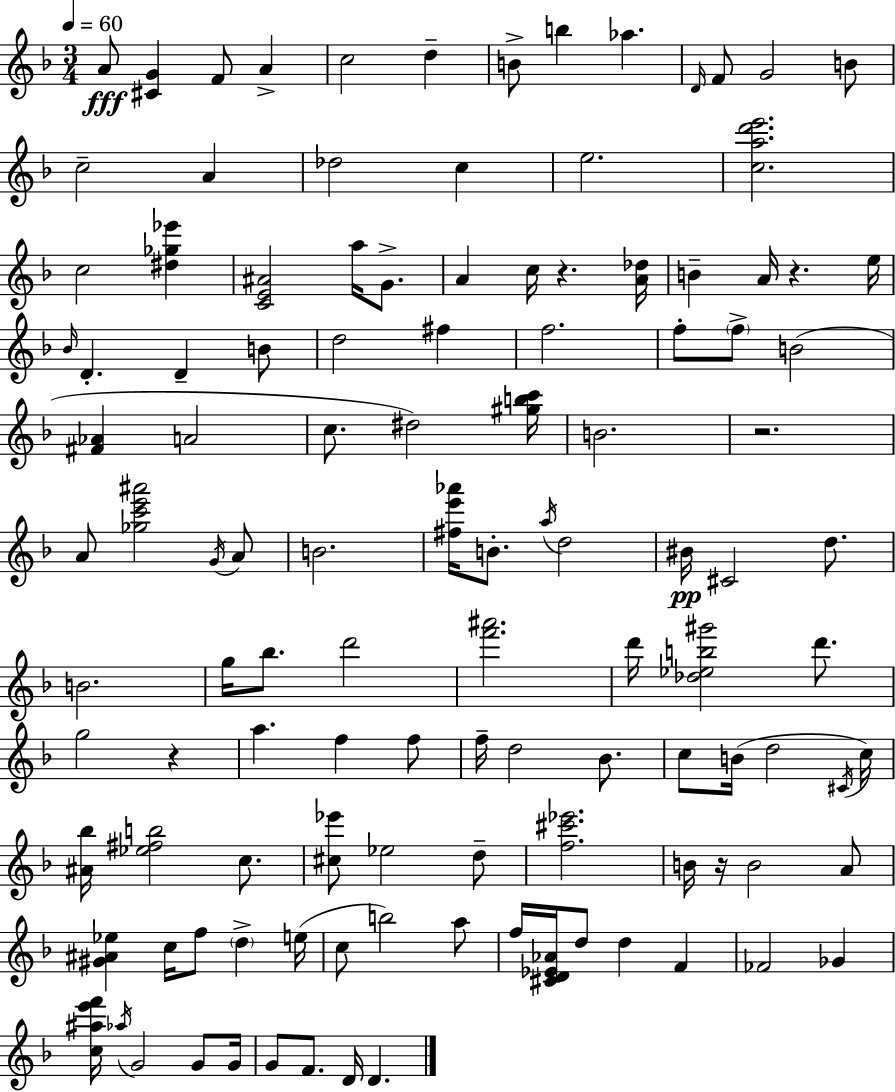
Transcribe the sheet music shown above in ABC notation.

X:1
T:
M:3/4
L:1/8
Q:1/4=60
K:Dm
!fff!A [^CG]2 F !accent!A2 | c4 !tenuto!d2 | !accent!=B =b2 _a3 | {D/2} F G4 =B |
!tenuto!c4 A2 | _d4 c2 | e6 | [cad'e']6 |
c4 [^d_g_e']2 | [CE^A]4 =a/2 !accent!G3/2 | A2 c/2 z3 [A_d]/2 | !tenuto!=B2 A/2 z3 e/2 |
{B/2} .D3 !tenuto!D2 =B | d4 ^f2 | f6 | .f !accent!f (=B4 |
[^F_A]2 =A4 | c3/2 ^d4) [^g=bc']/2 | =B6 | z6 |
A [_gc'e'^a']4 {/=G/2} =A | =B6 | [^fe'_a']/2 .=B3/2 {/=a/2} d4 | !pp!^B/2 ^C4 d3/2 |
=B6 | g/2 b3/2 d'4 | [f'^a']6 | d'/2 [_d_e=b^g']4 =d'3/2 |
g4 z2 | a3 f2 f | !tenuto!f/2 d4 B3/2 | c (=B/2 d4 {/^C/2} =c/2) |
[^Ab]/2 [_e^f=b]4 c3/2 | [^c_e'] _e4 !tenuto!d | [f^c'_e']6 | =B/2 z/2 =B4 A |
[^G^A_e]2 c/2 f !accent!d2 (=e/2 | c =b4) a | f/2 [^CD_E_A]/2 d d2 F2 | _F4 _G2 |
[c^ae'f']/2 {/_a/2} G4 G G/2 | G F3/2 D/2 D3 |]